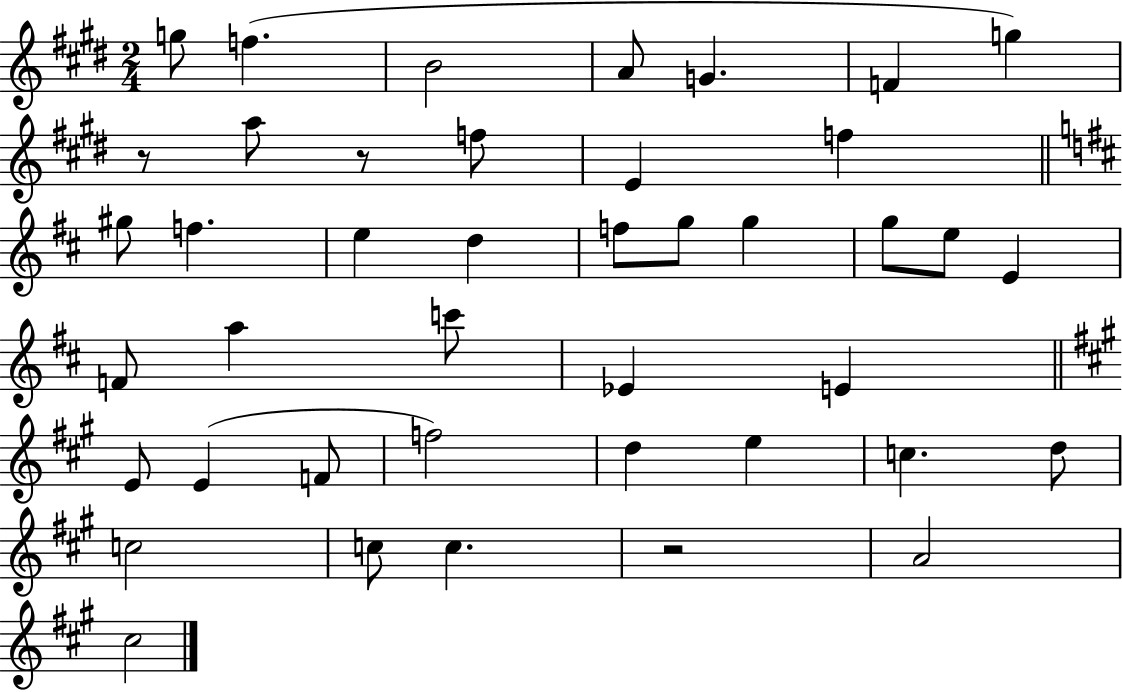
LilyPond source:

{
  \clef treble
  \numericTimeSignature
  \time 2/4
  \key e \major
  g''8 f''4.( | b'2 | a'8 g'4. | f'4 g''4) | \break r8 a''8 r8 f''8 | e'4 f''4 | \bar "||" \break \key d \major gis''8 f''4. | e''4 d''4 | f''8 g''8 g''4 | g''8 e''8 e'4 | \break f'8 a''4 c'''8 | ees'4 e'4 | \bar "||" \break \key a \major e'8 e'4( f'8 | f''2) | d''4 e''4 | c''4. d''8 | \break c''2 | c''8 c''4. | r2 | a'2 | \break cis''2 | \bar "|."
}